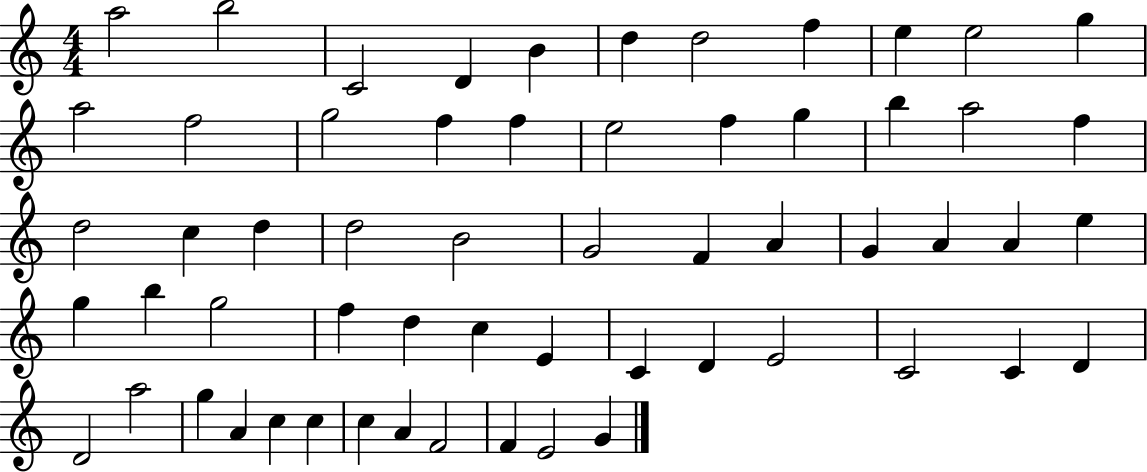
A5/h B5/h C4/h D4/q B4/q D5/q D5/h F5/q E5/q E5/h G5/q A5/h F5/h G5/h F5/q F5/q E5/h F5/q G5/q B5/q A5/h F5/q D5/h C5/q D5/q D5/h B4/h G4/h F4/q A4/q G4/q A4/q A4/q E5/q G5/q B5/q G5/h F5/q D5/q C5/q E4/q C4/q D4/q E4/h C4/h C4/q D4/q D4/h A5/h G5/q A4/q C5/q C5/q C5/q A4/q F4/h F4/q E4/h G4/q